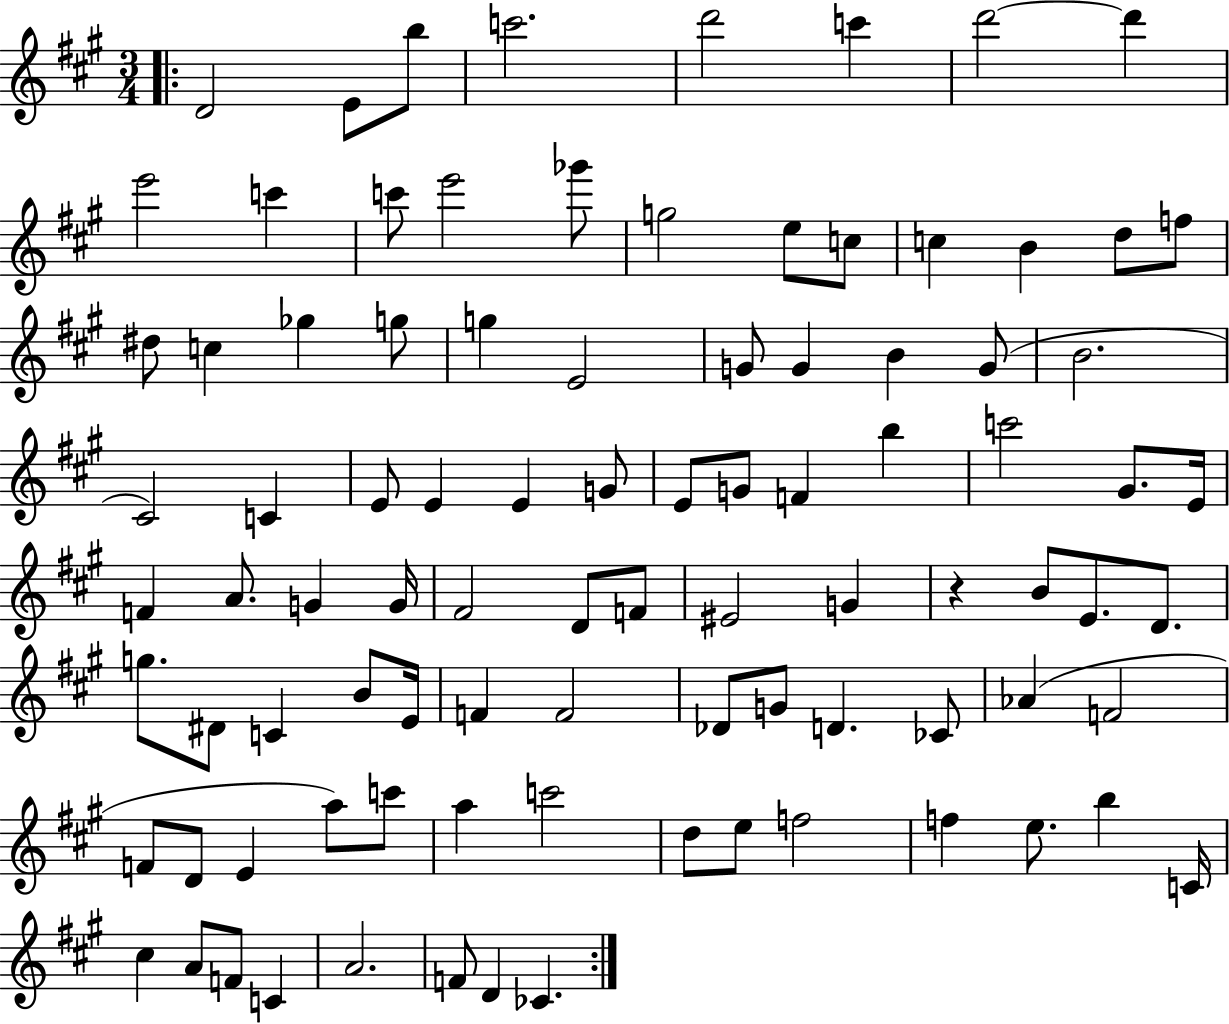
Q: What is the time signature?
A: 3/4